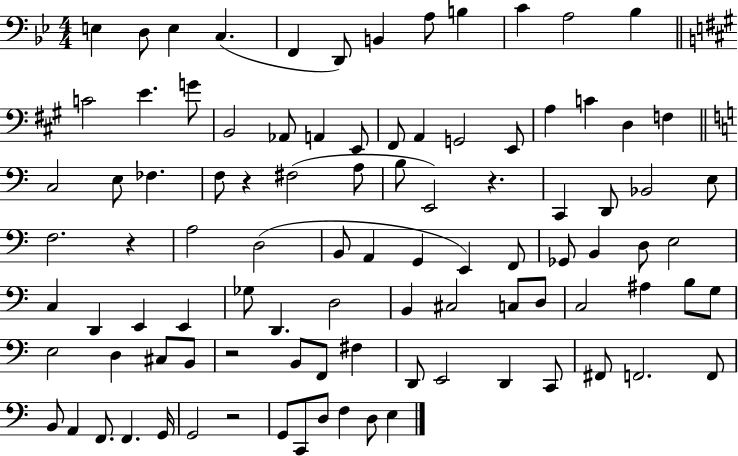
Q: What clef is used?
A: bass